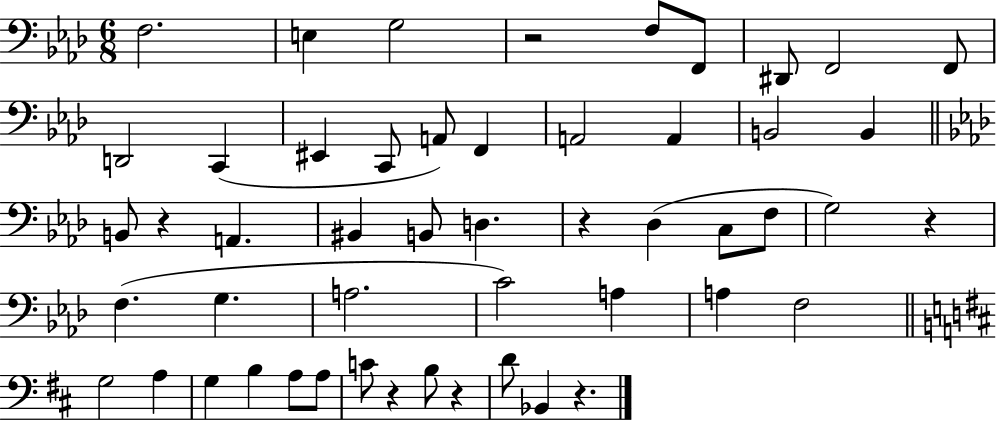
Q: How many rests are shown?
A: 7